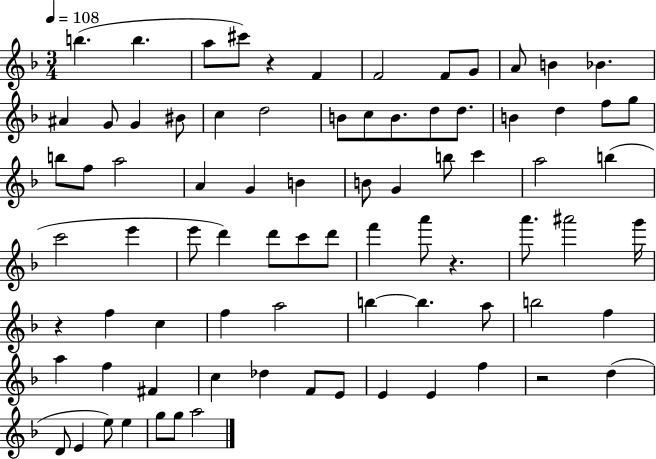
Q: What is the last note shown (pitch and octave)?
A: A5